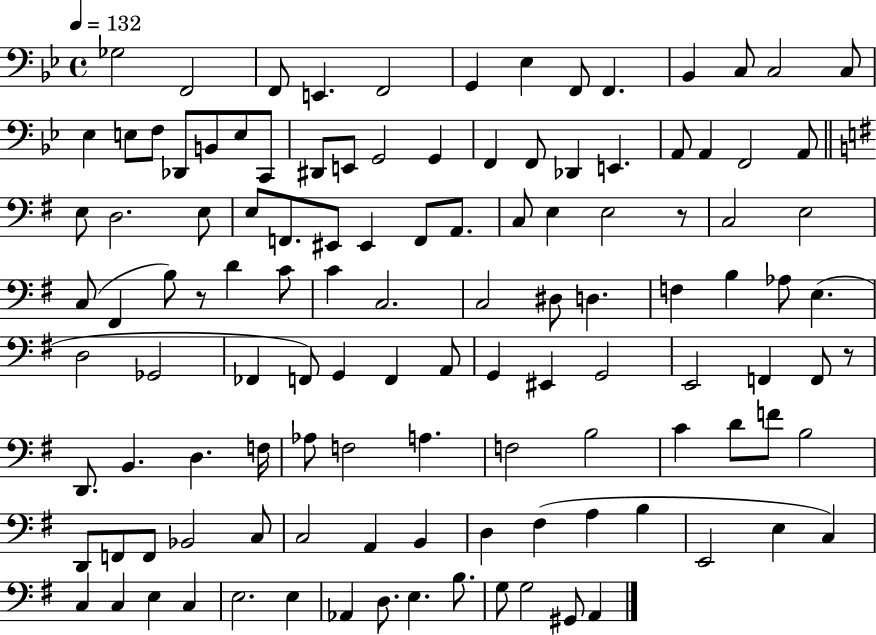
{
  \clef bass
  \time 4/4
  \defaultTimeSignature
  \key bes \major
  \tempo 4 = 132
  ges2 f,2 | f,8 e,4. f,2 | g,4 ees4 f,8 f,4. | bes,4 c8 c2 c8 | \break ees4 e8 f8 des,8 b,8 e8 c,8 | dis,8 e,8 g,2 g,4 | f,4 f,8 des,4 e,4. | a,8 a,4 f,2 a,8 | \break \bar "||" \break \key g \major e8 d2. e8 | e8 f,8. eis,8 eis,4 f,8 a,8. | c8 e4 e2 r8 | c2 e2 | \break c8( fis,4 b8) r8 d'4 c'8 | c'4 c2. | c2 dis8 d4. | f4 b4 aes8 e4.( | \break d2 ges,2 | fes,4 f,8) g,4 f,4 a,8 | g,4 eis,4 g,2 | e,2 f,4 f,8 r8 | \break d,8. b,4. d4. f16 | aes8 f2 a4. | f2 b2 | c'4 d'8 f'8 b2 | \break d,8 f,8 f,8 bes,2 c8 | c2 a,4 b,4 | d4 fis4( a4 b4 | e,2 e4 c4) | \break c4 c4 e4 c4 | e2. e4 | aes,4 d8. e4. b8. | g8 g2 gis,8 a,4 | \break \bar "|."
}